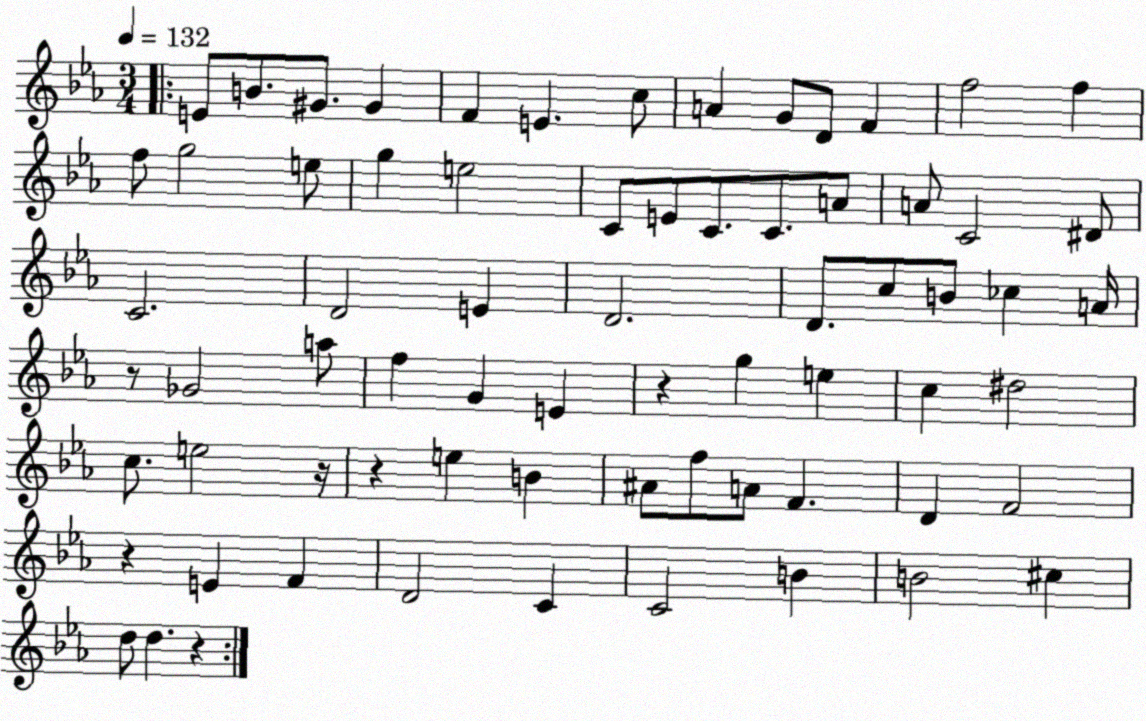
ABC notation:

X:1
T:
M:3/4
L:1/8
Q:1/4=132
K:Eb
|: =E =B3/2 ^G3/2 ^G2 | F2 =E3 c | =A2 G D F2 | f4 f2 |
f g4 =e | g2 =e4 | C =E C3/2 C3/2 =A | =A C4 ^D |
C6 | D4 =E2 | D6 | D3/2 c =B _c2 =A/2 |
z _G4 =a | f2 G2 =E2 | z2 g2 =e2 | c2 ^d4 |
c3/2 =e4 z/2 | z2 =e2 =B2 | ^A f =A F3 | D2 F4 |
z2 =E2 F2 | D4 C2 | C4 =B2 | =B4 ^c2 |
d d3 z2 :|